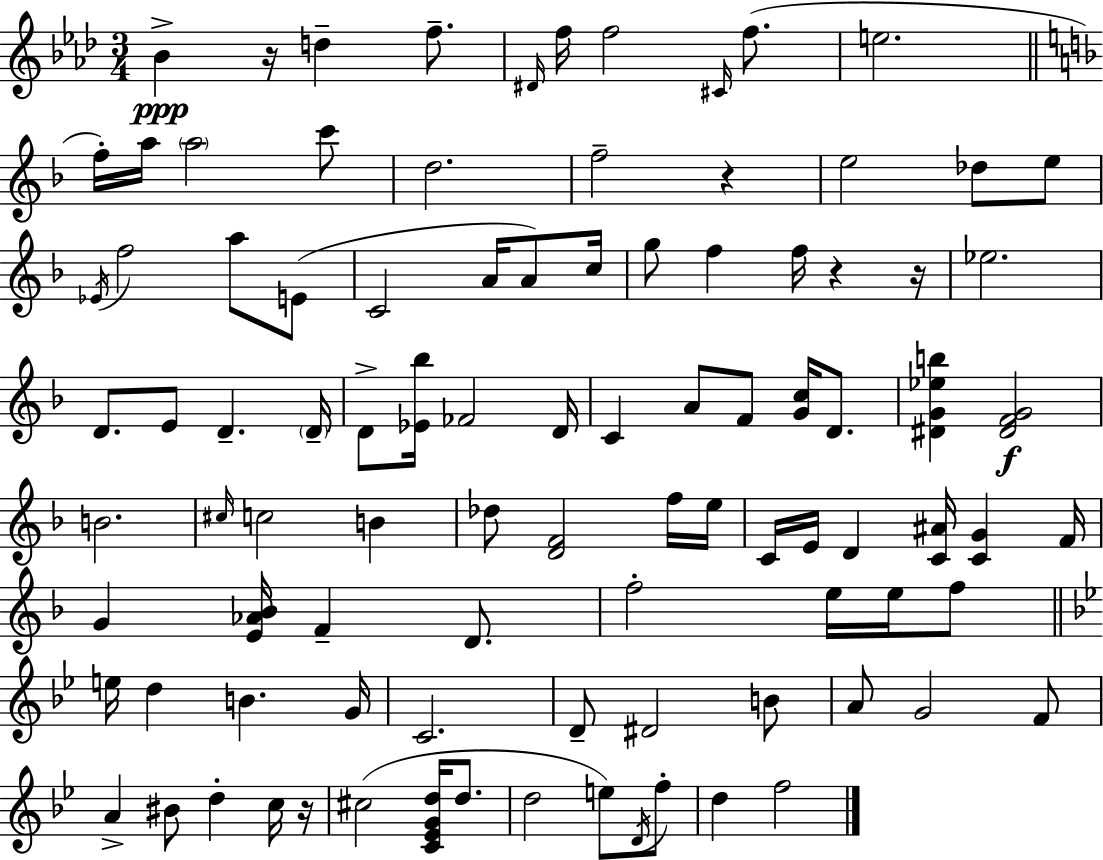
X:1
T:
M:3/4
L:1/8
K:Ab
!ppp!!accent!B2 z/2 !tenuto!=d2 !tenuto!f3/2 | {^D/2} f/2 f4 {^C/2} (f3/2 | =e6 ||
K:F
.f/2) a/2 a4 c' | d6 | !tenuto!f4 z2 | e4 _d e |
{/_E/2} f4 a (=E | C4 A/2 A) c/2 | g f2 f/2 z2 z/2 | _e6 |
D3/2 E !tenuto!D3 !tenuto!D/2 | !accent!D [_Eb]/2 _F4 D/2 | C2 A F [Gc]/2 D3/2 | [^DG_e=b]2 !f![^DFG]4 |
=B6 | {^c/2} =c4 =B2 | _d [=DF]4 f/2 e/2 | C/2 E/2 D2 [C^A]/2 [CG]2 F/2 |
G2 [E_AB]/2 !tenuto!F2 D3/2 | .f4 e/2 e/2 f ||
K:Bb
=e/2 d2 =B3 G/2 | C6 | !tenuto!D ^D4 =B | A G4 F |
!accent!A2 ^B .d2 c/2 z/2 | (^c4 [=CEGd]/2 d3/2 | d4 =e) {/D/2} .f | d2 f4 |]